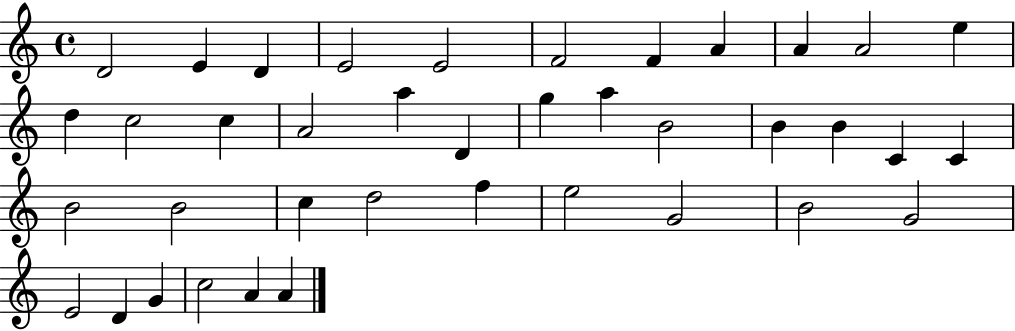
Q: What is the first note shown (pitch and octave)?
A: D4